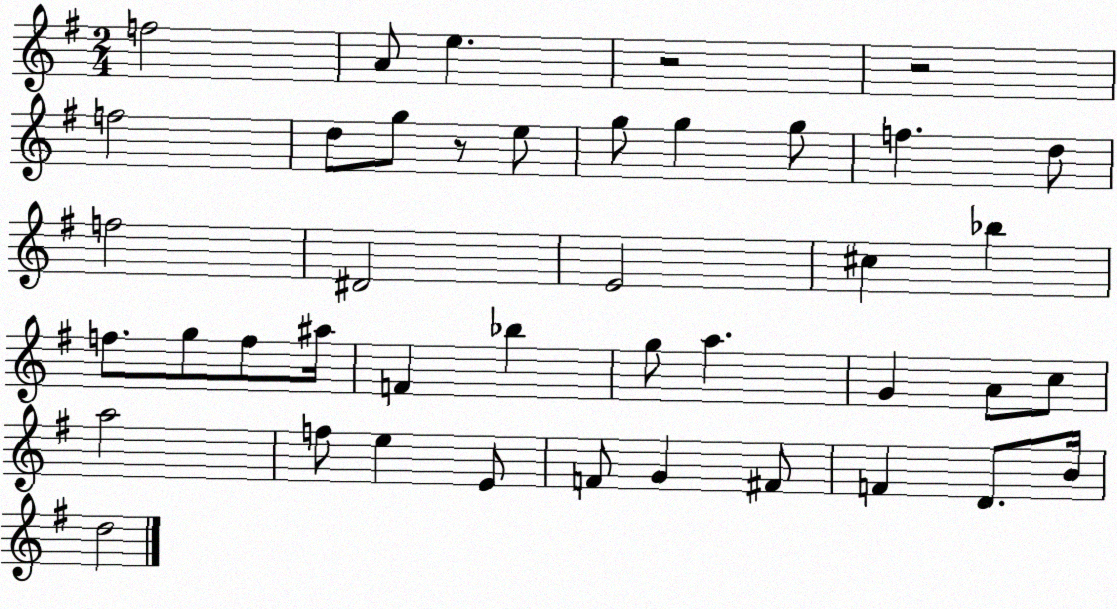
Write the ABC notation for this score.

X:1
T:
M:2/4
L:1/8
K:G
=f4 | A e3 | z4 | z4 |
=f4 | d g z e | g g2 g | =f3 d |
=f4 | ^D4 | E4 | ^c2 _b2 |
=f3/2 g =f ^a/2 | =F2 _b2 | g a3 | G2 A c |
a4 | =f e2 E | =F G2 ^F | =F2 D3/2 B/2 |
d4 |]